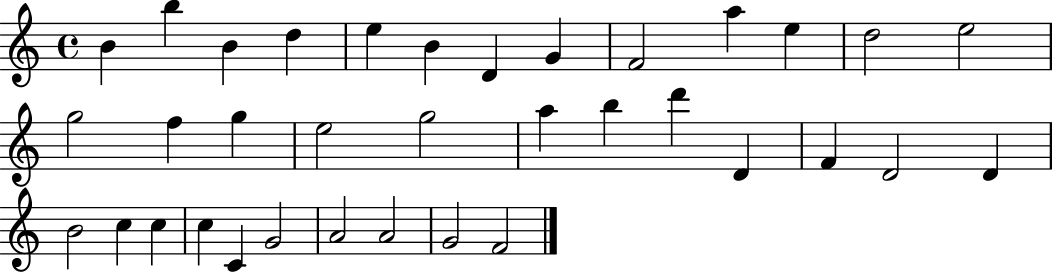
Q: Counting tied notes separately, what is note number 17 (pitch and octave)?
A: E5